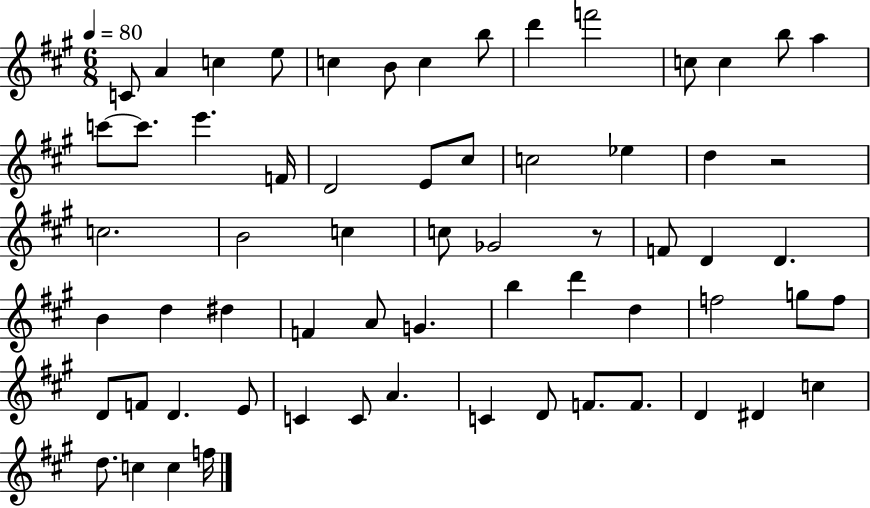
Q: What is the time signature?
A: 6/8